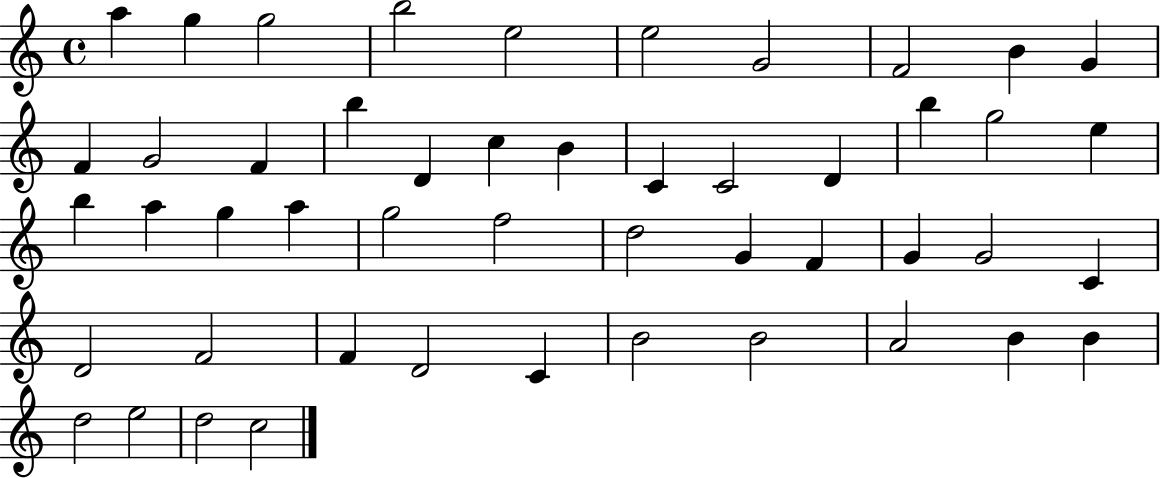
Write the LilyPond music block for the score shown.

{
  \clef treble
  \time 4/4
  \defaultTimeSignature
  \key c \major
  a''4 g''4 g''2 | b''2 e''2 | e''2 g'2 | f'2 b'4 g'4 | \break f'4 g'2 f'4 | b''4 d'4 c''4 b'4 | c'4 c'2 d'4 | b''4 g''2 e''4 | \break b''4 a''4 g''4 a''4 | g''2 f''2 | d''2 g'4 f'4 | g'4 g'2 c'4 | \break d'2 f'2 | f'4 d'2 c'4 | b'2 b'2 | a'2 b'4 b'4 | \break d''2 e''2 | d''2 c''2 | \bar "|."
}